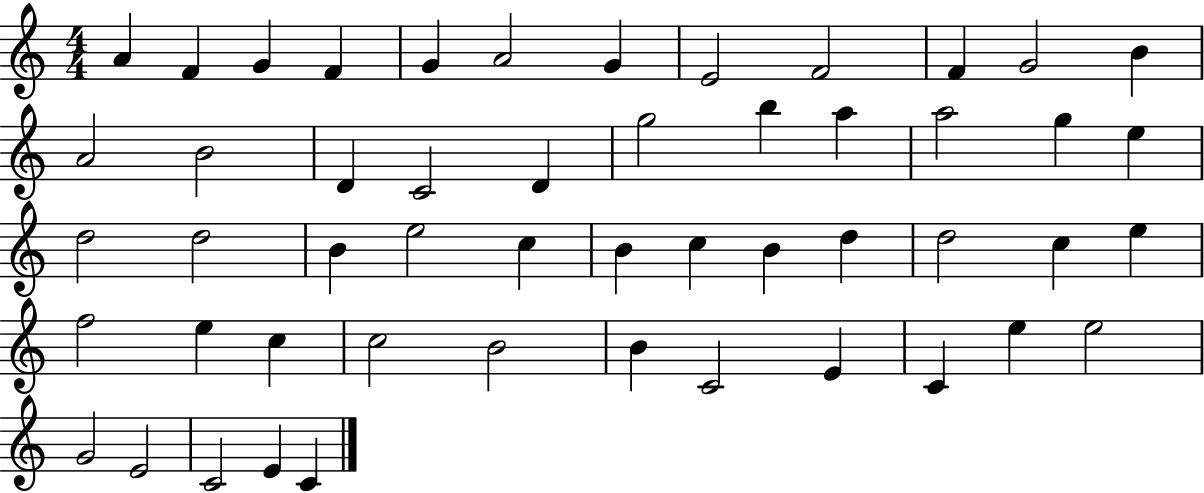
{
  \clef treble
  \numericTimeSignature
  \time 4/4
  \key c \major
  a'4 f'4 g'4 f'4 | g'4 a'2 g'4 | e'2 f'2 | f'4 g'2 b'4 | \break a'2 b'2 | d'4 c'2 d'4 | g''2 b''4 a''4 | a''2 g''4 e''4 | \break d''2 d''2 | b'4 e''2 c''4 | b'4 c''4 b'4 d''4 | d''2 c''4 e''4 | \break f''2 e''4 c''4 | c''2 b'2 | b'4 c'2 e'4 | c'4 e''4 e''2 | \break g'2 e'2 | c'2 e'4 c'4 | \bar "|."
}